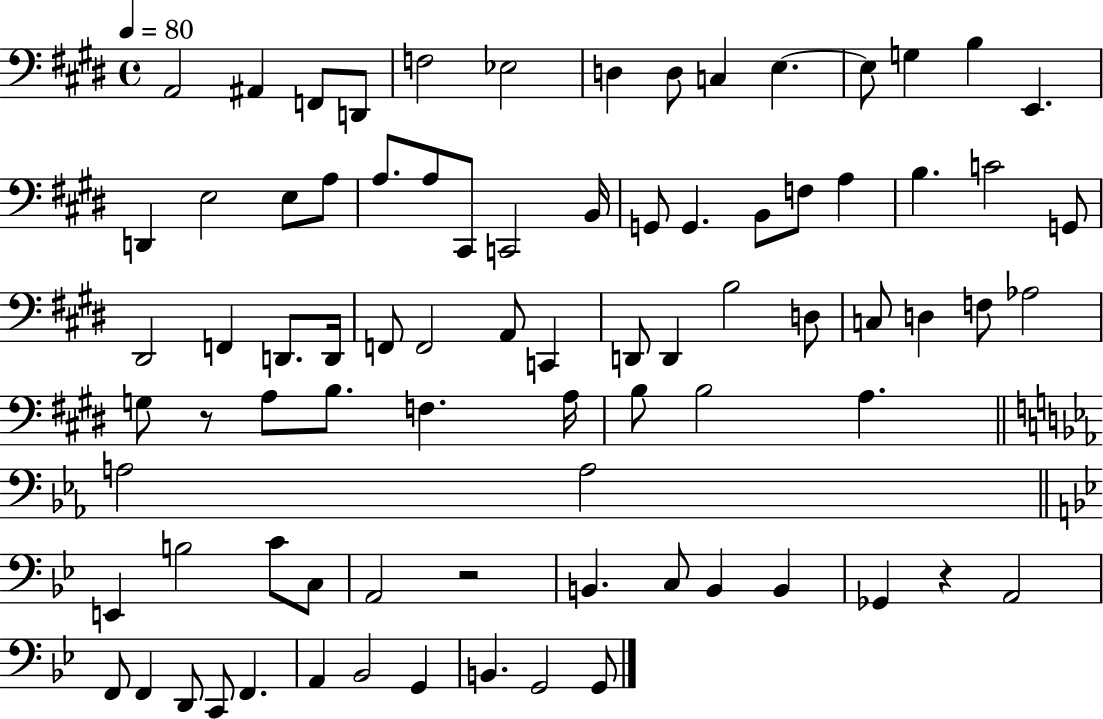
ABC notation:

X:1
T:
M:C
L:1/8
Q:1/4=80
K:E clef=bass
A,,4 ^A,,2 =F,, =D,, | =F,4 _E,4 | =D,2 =D, =C,2 E,3- | E, =G,2 B,2 E,,3 |
=D,,2 E,4 E, A, | A,3/2 A, C,, =C,,4 B,,/2 | =G,, =G,,3 B,, =F, A,2 | B,3 =C4 =G,, |
D,,4 =F,,2 =D,,3/2 =D,,/2 | =F,, =F,,4 A,, =C,,2 | =D,, =D,,2 B,4 =D, | =C, =D,2 =F, _A,4 |
=G, z A, B,3/2 =F,3 A,/2 | B, B,4 A,3 ||
K:Eb clef=bass
=A,4 =A,4 ||
K:Bb clef=bass
=E,,2 =B,4 C C, | A,,4 z4 | =B,,3 C, =B,,2 =B,,2 | _G,,2 z2 A,,4 |
F,, F,,2 D,, C,, F,,3 | A,,2 B,,4 G,,2 | =B,,3 G,,4 G,, |]